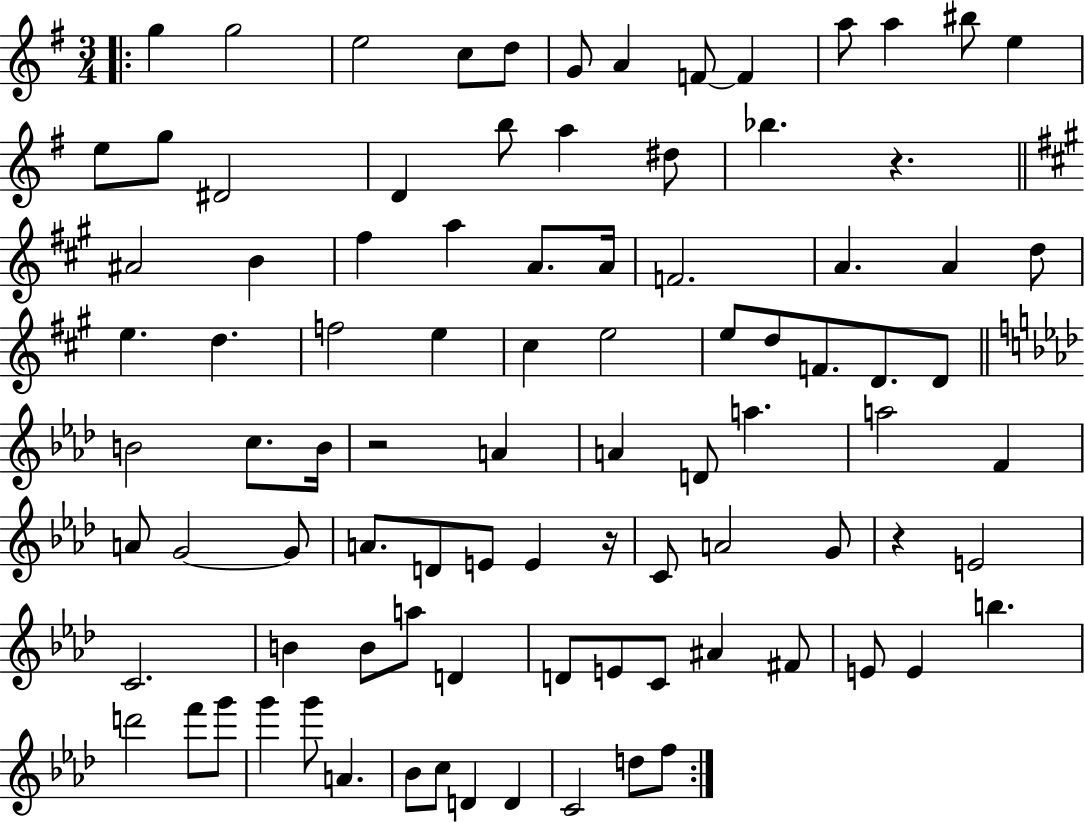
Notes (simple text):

G5/q G5/h E5/h C5/e D5/e G4/e A4/q F4/e F4/q A5/e A5/q B#5/e E5/q E5/e G5/e D#4/h D4/q B5/e A5/q D#5/e Bb5/q. R/q. A#4/h B4/q F#5/q A5/q A4/e. A4/s F4/h. A4/q. A4/q D5/e E5/q. D5/q. F5/h E5/q C#5/q E5/h E5/e D5/e F4/e. D4/e. D4/e B4/h C5/e. B4/s R/h A4/q A4/q D4/e A5/q. A5/h F4/q A4/e G4/h G4/e A4/e. D4/e E4/e E4/q R/s C4/e A4/h G4/e R/q E4/h C4/h. B4/q B4/e A5/e D4/q D4/e E4/e C4/e A#4/q F#4/e E4/e E4/q B5/q. D6/h F6/e G6/e G6/q G6/e A4/q. Bb4/e C5/e D4/q D4/q C4/h D5/e F5/e